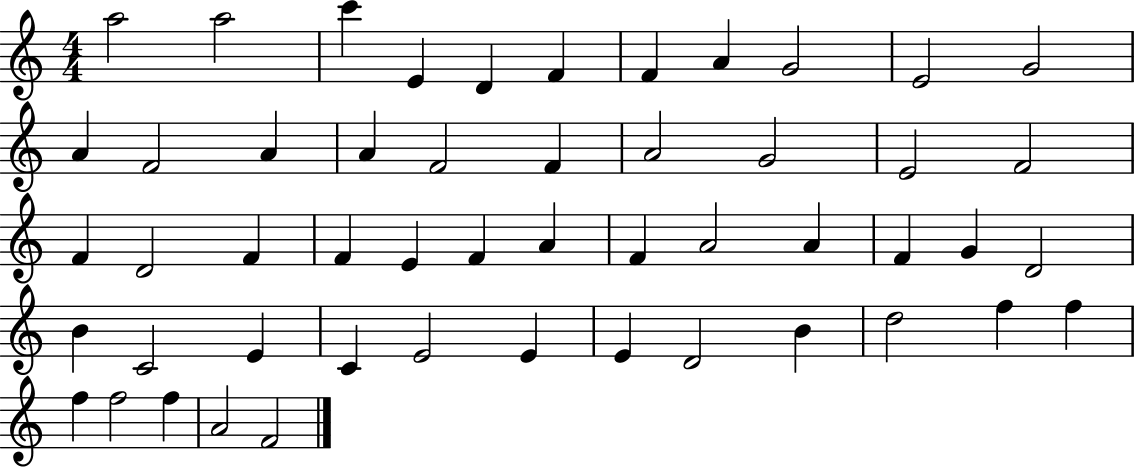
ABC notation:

X:1
T:
M:4/4
L:1/8
K:C
a4 a4 | c'2 E2 D2 F2 | F2 A2 G4 | E4 G4 |
A2 F4 A2 | A2 F4 F2 | A4 G4 | E4 F4 |
F2 D4 F2 | F2 E2 F2 A2 | F2 A4 A2 | F2 G2 D4 |
B2 C4 E2 | C2 E4 E2 | E2 D4 B2 | d4 f2 f2 |
f2 f4 f2 | A4 F4 |]